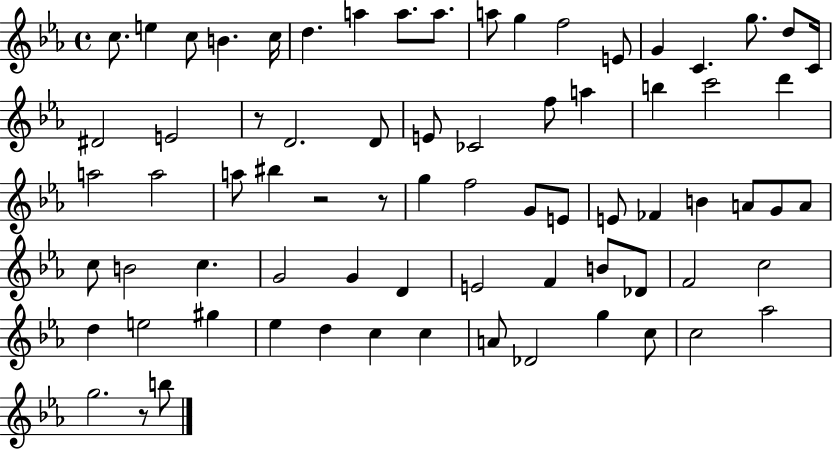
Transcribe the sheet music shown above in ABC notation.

X:1
T:
M:C
L:1/8
K:Eb
c3/2 =e2 c =B3 c/2 | d3 =a2 =a3/2 =a3/2 | =a g2 f4 =E | G2 C3 g3/2 d C/2 |
^D4 =E4 | z D6 D | =E _C4 f =a2 | =b2 c'4 d'2 |
=a4 =a4 | =a ^b2 z4 z | g2 f4 G =E | =E _F2 =B2 =A G =A |
c =B4 c3 | G4 G2 D2 | =E4 F2 =B _D | F4 c4 |
d2 =e4 ^g2 | e2 d2 c2 c2 | =A _D4 g2 c | c4 a4 |
g6 z =b |]